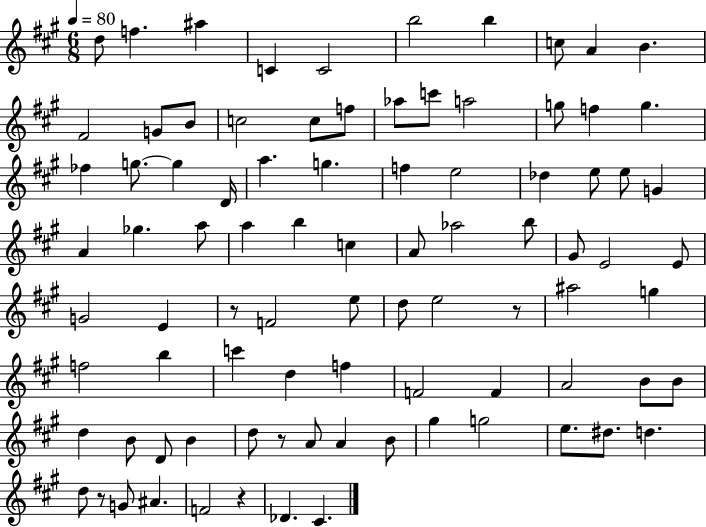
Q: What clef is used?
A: treble